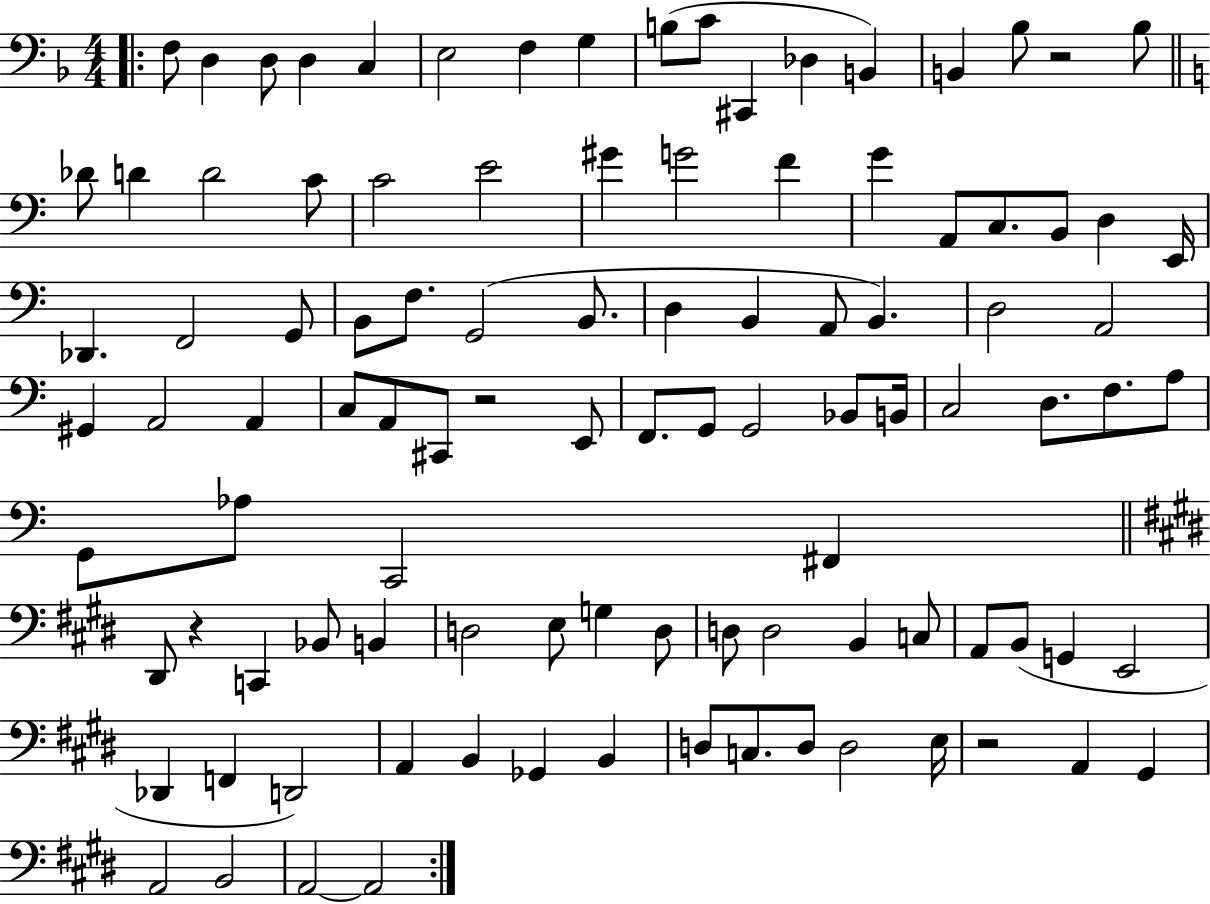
{
  \clef bass
  \numericTimeSignature
  \time 4/4
  \key f \major
  \repeat volta 2 { \bar ".|:" f8 d4 d8 d4 c4 | e2 f4 g4 | b8( c'8 cis,4 des4 b,4) | b,4 bes8 r2 bes8 | \break \bar "||" \break \key c \major des'8 d'4 d'2 c'8 | c'2 e'2 | gis'4 g'2 f'4 | g'4 a,8 c8. b,8 d4 e,16 | \break des,4. f,2 g,8 | b,8 f8. g,2( b,8. | d4 b,4 a,8 b,4.) | d2 a,2 | \break gis,4 a,2 a,4 | c8 a,8 cis,8 r2 e,8 | f,8. g,8 g,2 bes,8 b,16 | c2 d8. f8. a8 | \break g,8 aes8 c,2 fis,4 | \bar "||" \break \key e \major dis,8 r4 c,4 bes,8 b,4 | d2 e8 g4 d8 | d8 d2 b,4 c8 | a,8 b,8( g,4 e,2 | \break des,4 f,4 d,2) | a,4 b,4 ges,4 b,4 | d8 c8. d8 d2 e16 | r2 a,4 gis,4 | \break a,2 b,2 | a,2~ a,2 | }
}